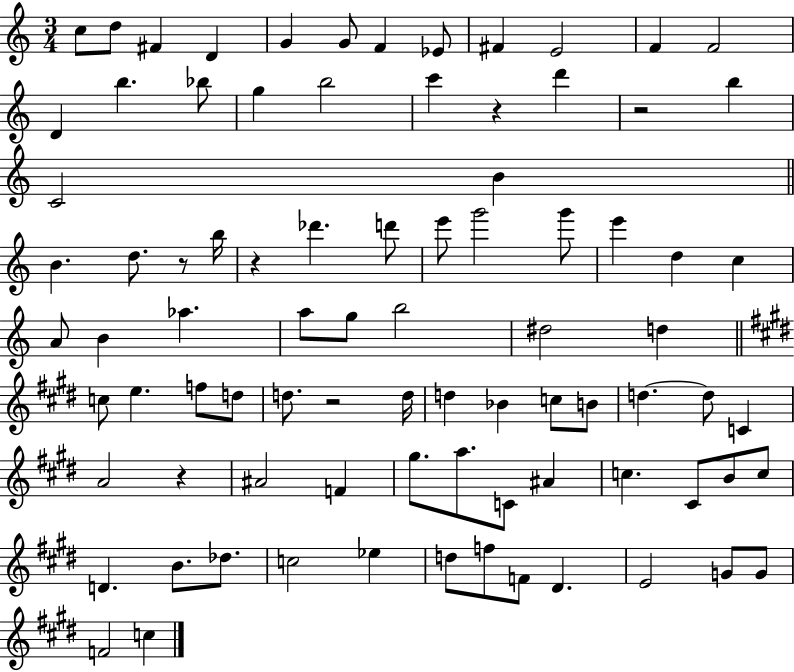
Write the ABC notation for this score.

X:1
T:
M:3/4
L:1/8
K:C
c d ^F2 D2 | G2 G F2 _E | ^F2 E4 | F2 F4 |
D2 b3 _b | g2 b4 | c'2 z2 d'2 | z4 b2 |
C4 B2 ||
K:Am
B3 d3/2 z b/2 | z2 _d'3 =d' | e' g'4 g' | e'2 d2 c2 |
A B2 _a3 | a g b4 | ^d4 =d2 ||
K:E
=c e3 =f =d | =d3/2 z4 =d/2 | =d2 _B2 =c =B | =d3- =d =C2 |
A4 z2 | ^A4 =F2 | g3/2 a3/2 =C ^A2 | =c3 ^C B =c |
=D3 B3/2 _d3/2 | =c4 _e2 | =d =f =F ^D3 | E4 =G =G |
=F4 =c2 |]